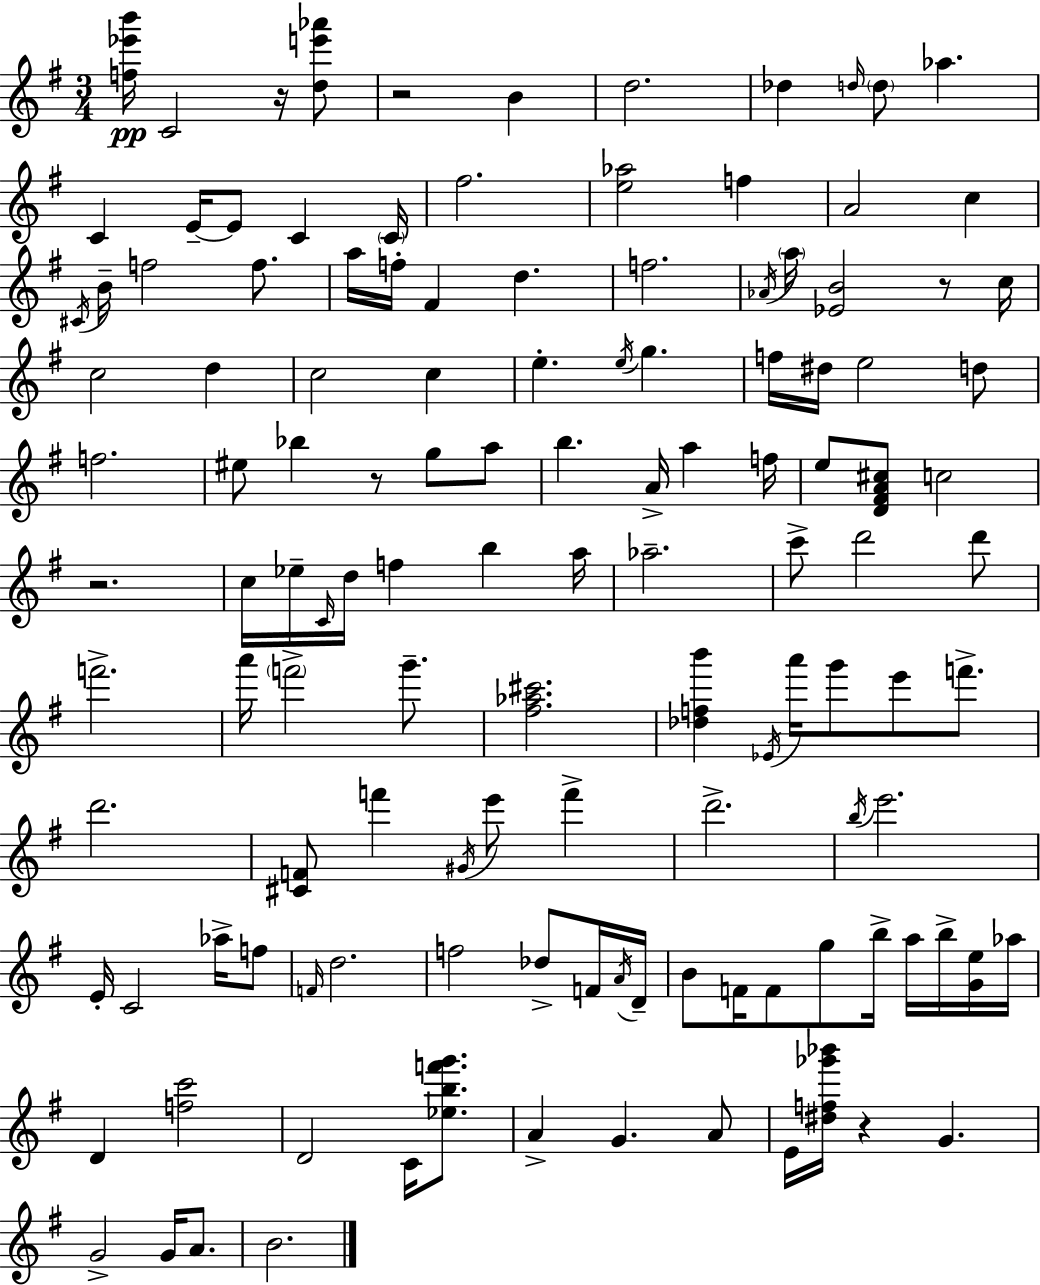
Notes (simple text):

[F5,Eb6,B6]/s C4/h R/s [D5,E6,Ab6]/e R/h B4/q D5/h. Db5/q {D5/s} D5/e Ab5/q. C4/q E4/s E4/e C4/q C4/s F#5/h. [E5,Ab5]/h F5/q A4/h C5/q {C#4/s} B4/s F5/h F5/e. A5/s F5/s F#4/q D5/q. F5/h. {Ab4/s} A5/s [Eb4,B4]/h R/e C5/s C5/h D5/q C5/h C5/q E5/q. {E5/s} G5/q. F5/s D#5/s E5/h D5/e F5/h. E#5/e Bb5/q R/e G5/e A5/e B5/q. A4/s A5/q F5/s E5/e [D4,F#4,A4,C#5]/e C5/h R/h. C5/s Eb5/s {C4/s} D5/s F5/q B5/q A5/s Ab5/h. C6/e D6/h D6/e F6/h. A6/s F6/h G6/e. [F#5,Ab5,C#6]/h. [Db5,F5,B6]/q {Eb4/s} A6/s G6/e E6/e F6/e. D6/h. [C#4,F4]/e F6/q {G#4/s} E6/e F6/q D6/h. {B5/s} E6/h. E4/s C4/h Ab5/s F5/e {F4/s} D5/h. F5/h Db5/e F4/s {A4/s} D4/s B4/e F4/s F4/e G5/e B5/s A5/s B5/s [G4,E5]/s Ab5/s D4/q [F5,C6]/h D4/h C4/s [Eb5,B5,F6,G6]/e. A4/q G4/q. A4/e E4/s [D#5,F5,Gb6,Bb6]/s R/q G4/q. G4/h G4/s A4/e. B4/h.